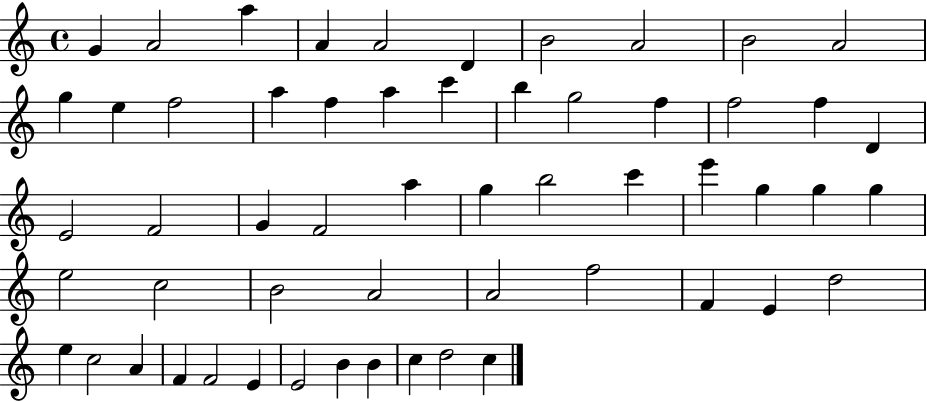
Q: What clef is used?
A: treble